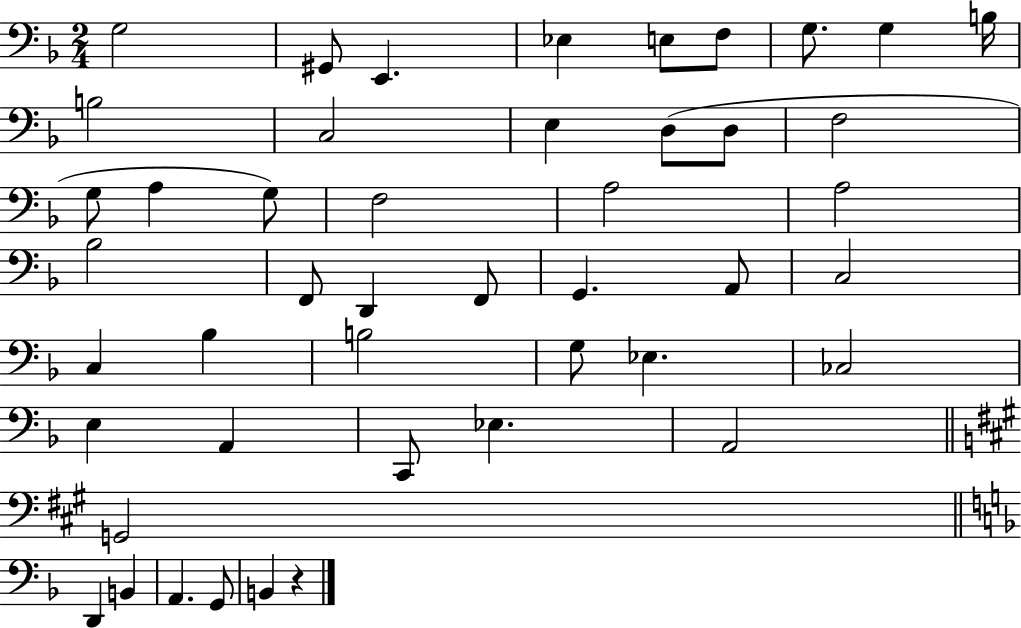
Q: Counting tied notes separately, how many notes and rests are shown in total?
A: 46